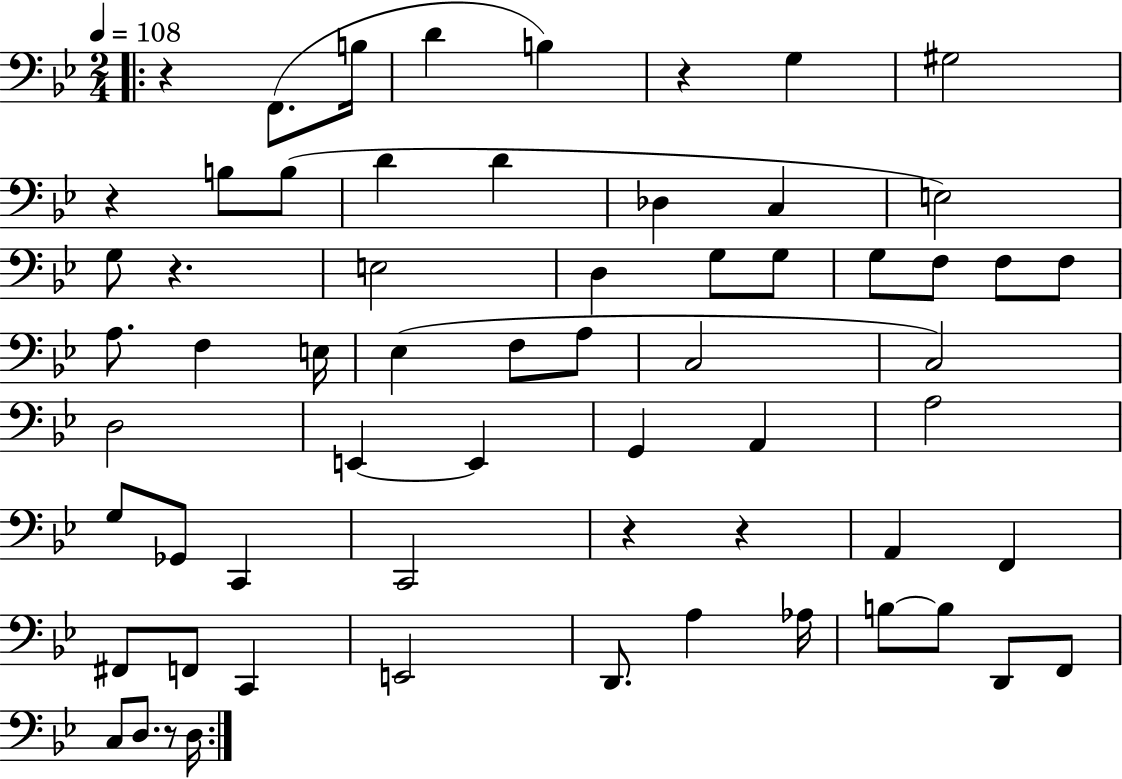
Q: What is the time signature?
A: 2/4